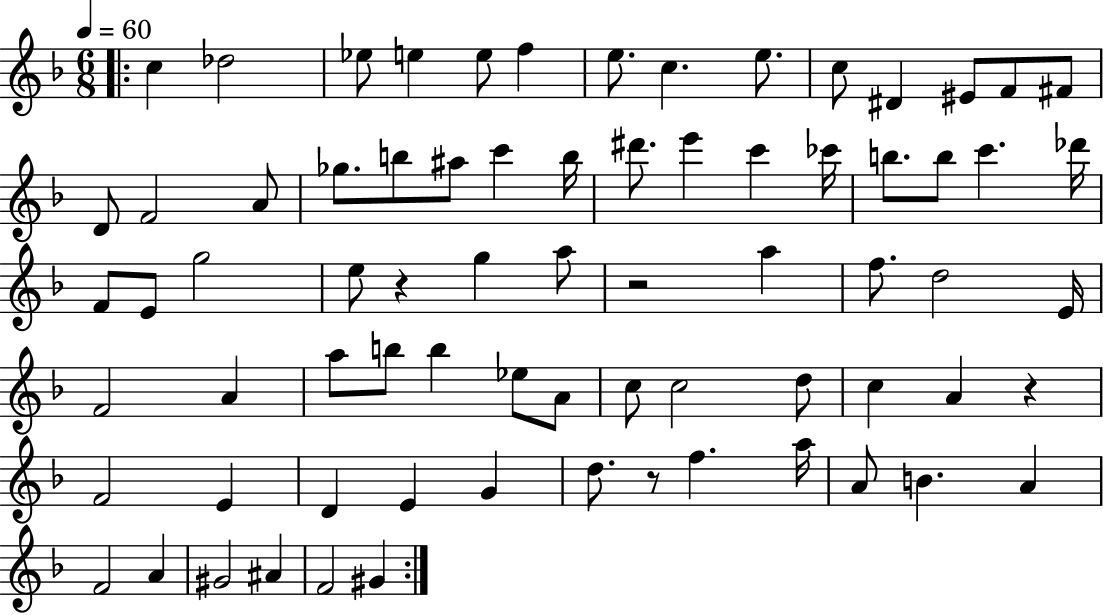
C5/q Db5/h Eb5/e E5/q E5/e F5/q E5/e. C5/q. E5/e. C5/e D#4/q E#4/e F4/e F#4/e D4/e F4/h A4/e Gb5/e. B5/e A#5/e C6/q B5/s D#6/e. E6/q C6/q Cb6/s B5/e. B5/e C6/q. Db6/s F4/e E4/e G5/h E5/e R/q G5/q A5/e R/h A5/q F5/e. D5/h E4/s F4/h A4/q A5/e B5/e B5/q Eb5/e A4/e C5/e C5/h D5/e C5/q A4/q R/q F4/h E4/q D4/q E4/q G4/q D5/e. R/e F5/q. A5/s A4/e B4/q. A4/q F4/h A4/q G#4/h A#4/q F4/h G#4/q